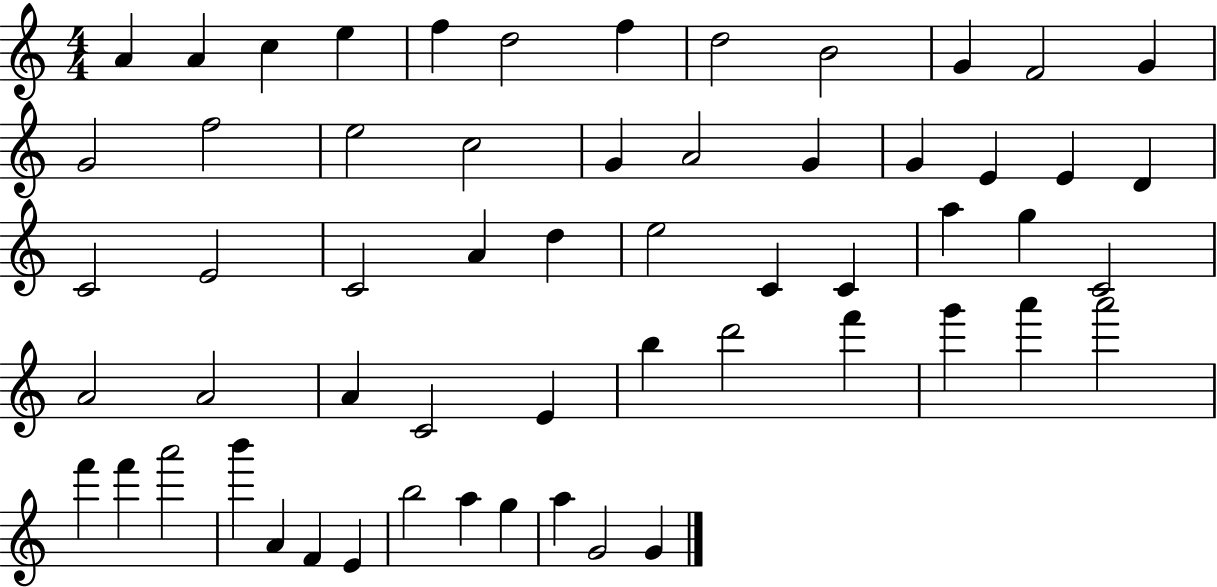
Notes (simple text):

A4/q A4/q C5/q E5/q F5/q D5/h F5/q D5/h B4/h G4/q F4/h G4/q G4/h F5/h E5/h C5/h G4/q A4/h G4/q G4/q E4/q E4/q D4/q C4/h E4/h C4/h A4/q D5/q E5/h C4/q C4/q A5/q G5/q C4/h A4/h A4/h A4/q C4/h E4/q B5/q D6/h F6/q G6/q A6/q A6/h F6/q F6/q A6/h B6/q A4/q F4/q E4/q B5/h A5/q G5/q A5/q G4/h G4/q